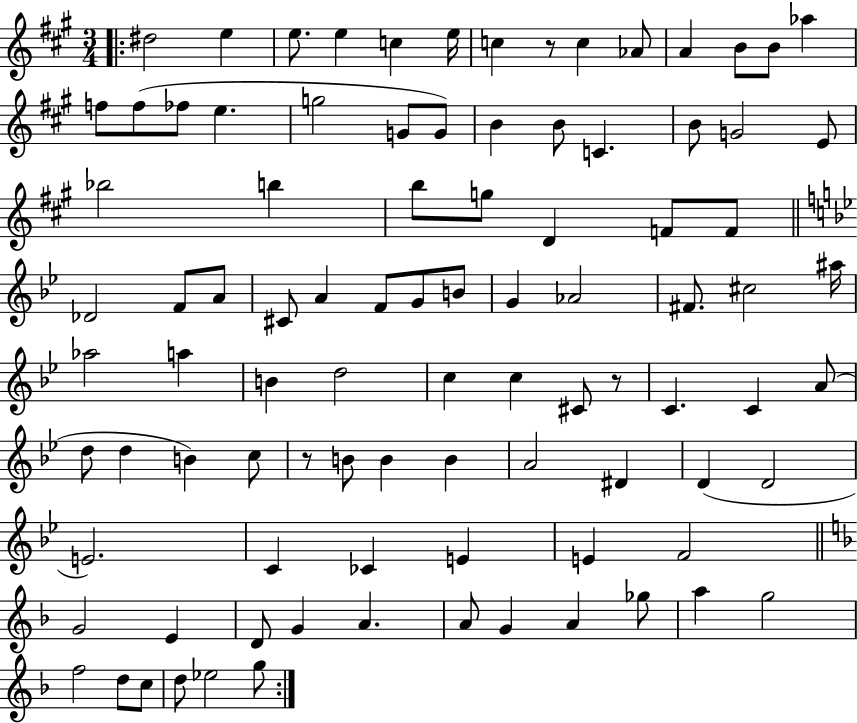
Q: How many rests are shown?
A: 3